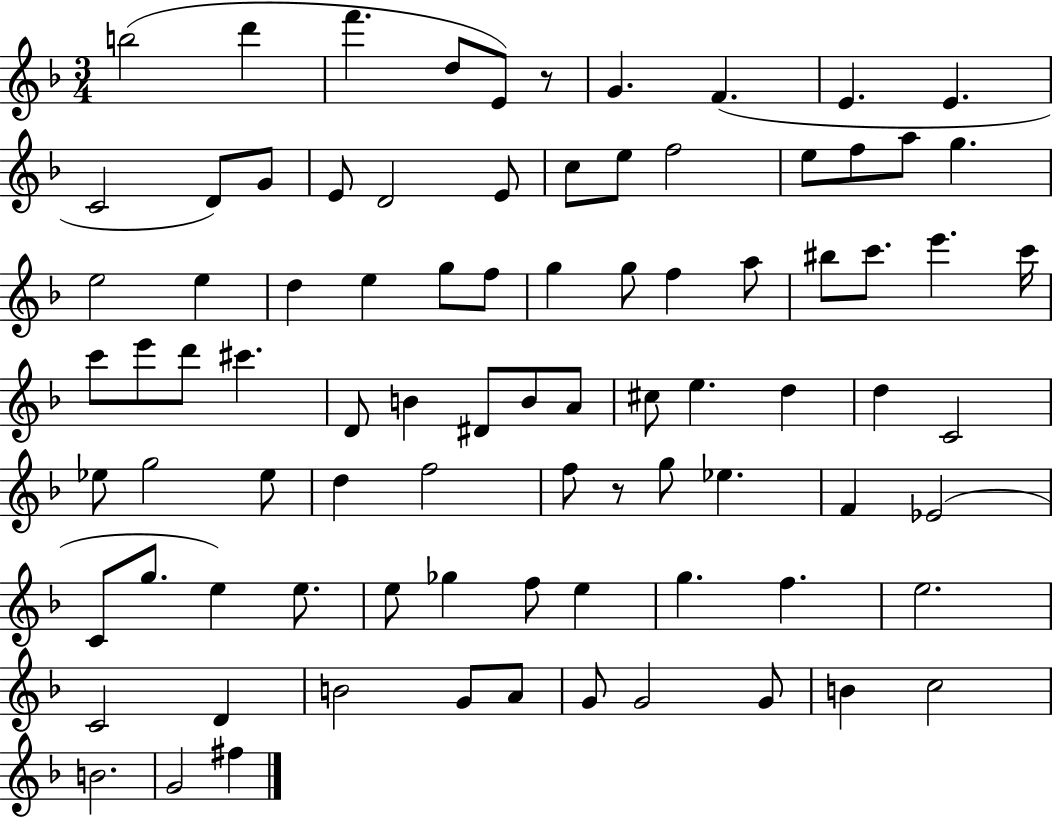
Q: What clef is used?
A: treble